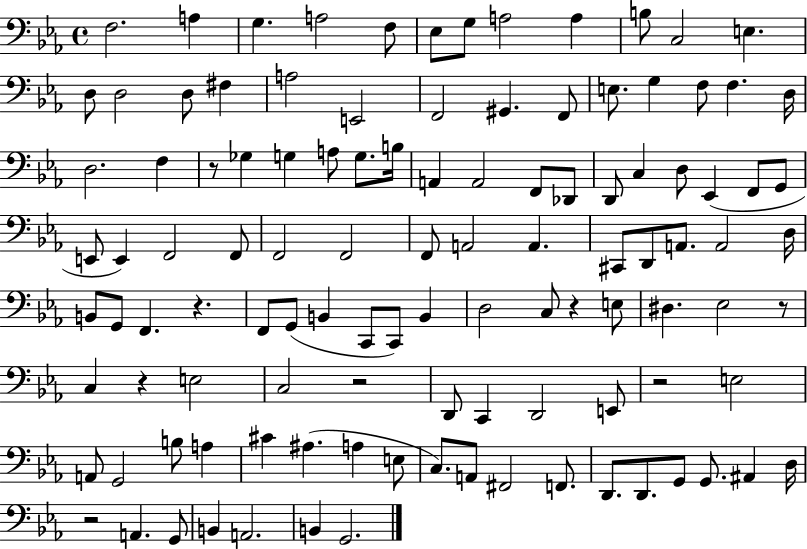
X:1
T:
M:C
L:1/8
K:Eb clef=bass
F,6 =A,2 | G,3 =A,4 F, | E, G, =A,4 =A,2 | =B, C,4 =E,3 |
D, D,4 D, ^F,2 | =A,4 =E,,4 | F,,4 ^G,,3 F,, | =E,3/2 G,2 F, F,3 D,/2 |
D,6 F,2 | z _G,2 =G,2 =A, =G,3/2 =B,/2 | =A,,2 =A,,4 F,, _D,, | D,, C,2 D, (E,,2 F,, G,, |
=E,, =E,,2) F,,4 F,, | F,,4 F,,4 | F,, =A,,4 =A,,3 | ^C,, D,, =A,,3/2 =A,,4 D,/2 |
=B,, G,, F,,3 z3 | F,, (G,, =B,,2 C,, C,,) =B,,2 | D,4 C, z2 =E, | ^D,3 E,4 z |
C,2 z2 =E,4 | C,4 z4 | D,, C,,2 D,,4 =E,, | z4 =E,4 |
=A,, G,,4 =B, =A,2 | ^C2 (^A,3 =A,2 =E, | C,3/2) =A,, ^F,,4 =F,,3/2 | D,,3/2 D,,3/2 G,, G,,3/2 ^A,,2 D,/2 |
z4 =A,,3 G,, | =B,,2 =A,,6 | =B,,2 G,,6 |]